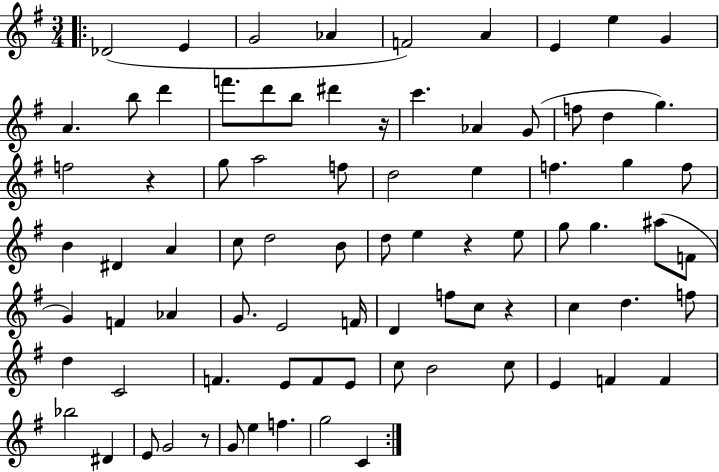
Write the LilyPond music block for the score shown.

{
  \clef treble
  \numericTimeSignature
  \time 3/4
  \key g \major
  \repeat volta 2 { \bar ".|:" des'2( e'4 | g'2 aes'4 | f'2) a'4 | e'4 e''4 g'4 | \break a'4. b''8 d'''4 | f'''8. d'''8 b''8 dis'''4 r16 | c'''4. aes'4 g'8( | f''8 d''4 g''4.) | \break f''2 r4 | g''8 a''2 f''8 | d''2 e''4 | f''4. g''4 f''8 | \break b'4 dis'4 a'4 | c''8 d''2 b'8 | d''8 e''4 r4 e''8 | g''8 g''4. ais''8( f'8 | \break g'4) f'4 aes'4 | g'8. e'2 f'16 | d'4 f''8 c''8 r4 | c''4 d''4. f''8 | \break d''4 c'2 | f'4. e'8 f'8 e'8 | c''8 b'2 c''8 | e'4 f'4 f'4 | \break bes''2 dis'4 | e'8 g'2 r8 | g'8 e''4 f''4. | g''2 c'4 | \break }
}